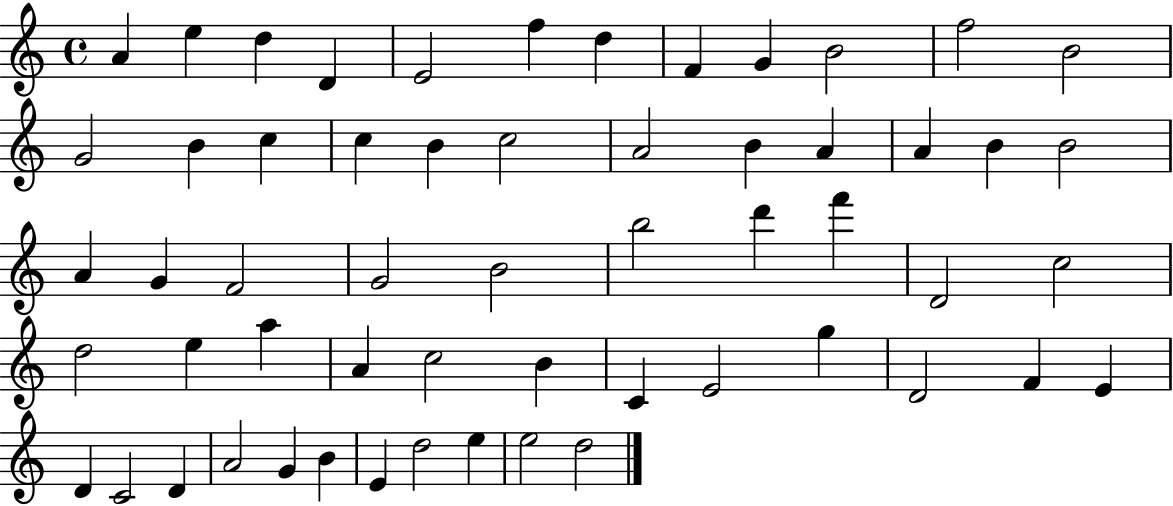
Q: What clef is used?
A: treble